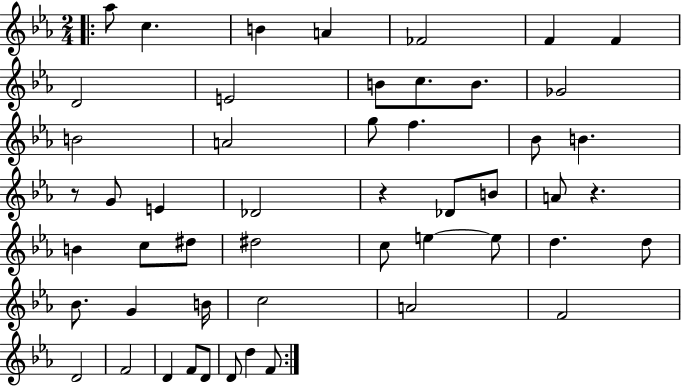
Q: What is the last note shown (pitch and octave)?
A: F4